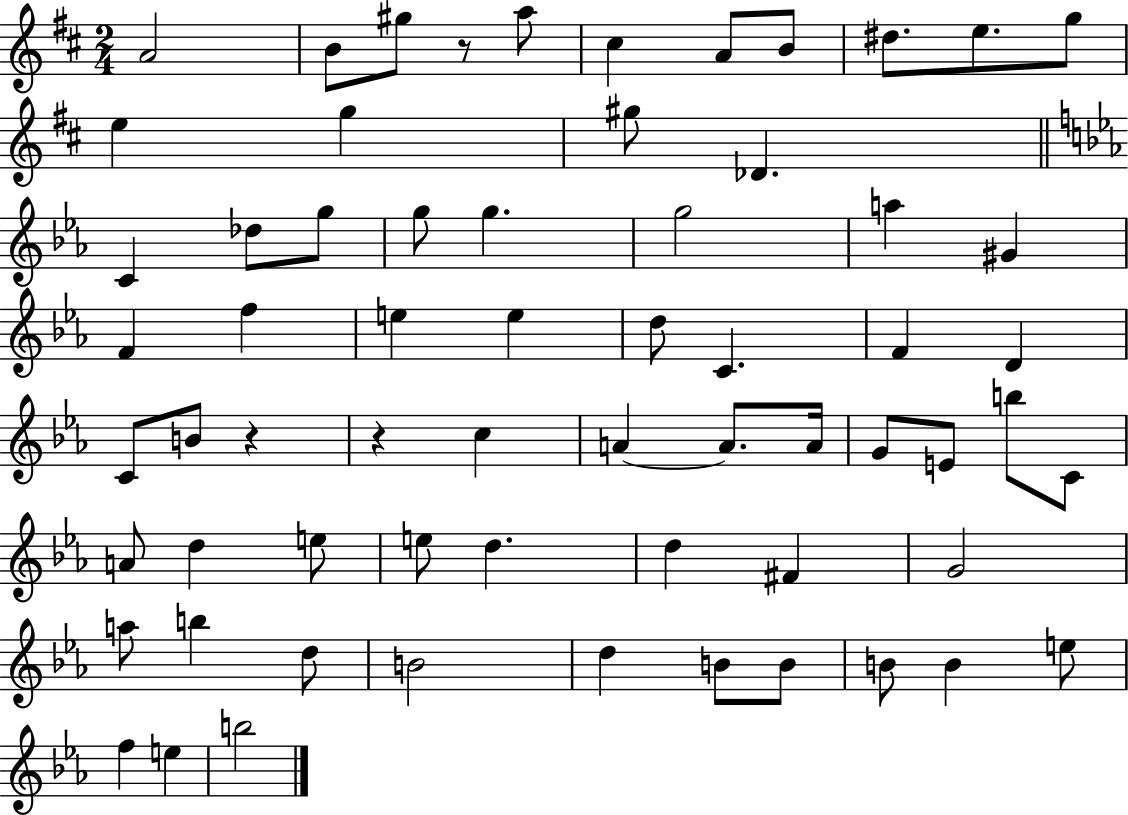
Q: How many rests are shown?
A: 3